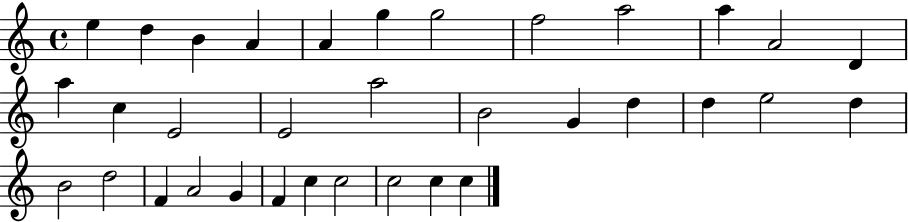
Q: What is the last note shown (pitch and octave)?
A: C5